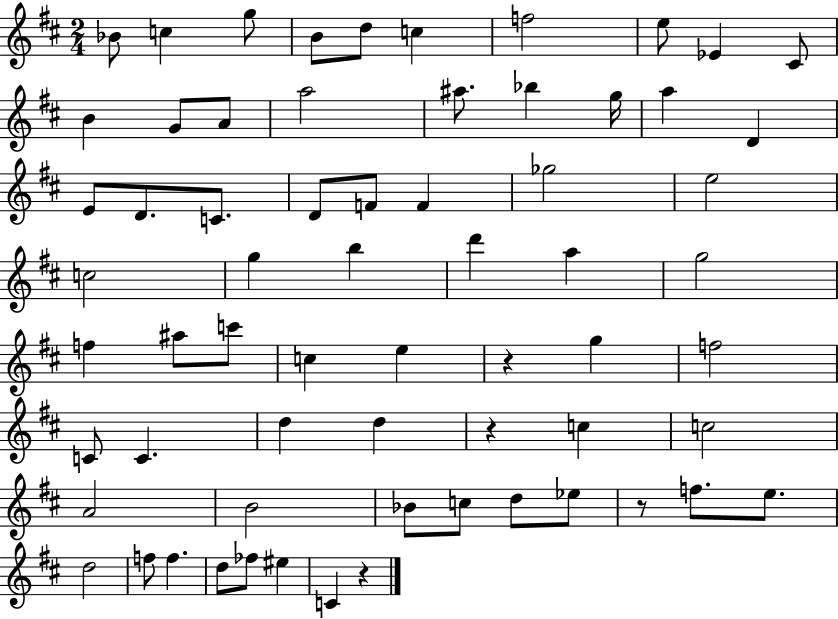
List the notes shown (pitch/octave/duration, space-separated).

Bb4/e C5/q G5/e B4/e D5/e C5/q F5/h E5/e Eb4/q C#4/e B4/q G4/e A4/e A5/h A#5/e. Bb5/q G5/s A5/q D4/q E4/e D4/e. C4/e. D4/e F4/e F4/q Gb5/h E5/h C5/h G5/q B5/q D6/q A5/q G5/h F5/q A#5/e C6/e C5/q E5/q R/q G5/q F5/h C4/e C4/q. D5/q D5/q R/q C5/q C5/h A4/h B4/h Bb4/e C5/e D5/e Eb5/e R/e F5/e. E5/e. D5/h F5/e F5/q. D5/e Fb5/e E#5/q C4/q R/q